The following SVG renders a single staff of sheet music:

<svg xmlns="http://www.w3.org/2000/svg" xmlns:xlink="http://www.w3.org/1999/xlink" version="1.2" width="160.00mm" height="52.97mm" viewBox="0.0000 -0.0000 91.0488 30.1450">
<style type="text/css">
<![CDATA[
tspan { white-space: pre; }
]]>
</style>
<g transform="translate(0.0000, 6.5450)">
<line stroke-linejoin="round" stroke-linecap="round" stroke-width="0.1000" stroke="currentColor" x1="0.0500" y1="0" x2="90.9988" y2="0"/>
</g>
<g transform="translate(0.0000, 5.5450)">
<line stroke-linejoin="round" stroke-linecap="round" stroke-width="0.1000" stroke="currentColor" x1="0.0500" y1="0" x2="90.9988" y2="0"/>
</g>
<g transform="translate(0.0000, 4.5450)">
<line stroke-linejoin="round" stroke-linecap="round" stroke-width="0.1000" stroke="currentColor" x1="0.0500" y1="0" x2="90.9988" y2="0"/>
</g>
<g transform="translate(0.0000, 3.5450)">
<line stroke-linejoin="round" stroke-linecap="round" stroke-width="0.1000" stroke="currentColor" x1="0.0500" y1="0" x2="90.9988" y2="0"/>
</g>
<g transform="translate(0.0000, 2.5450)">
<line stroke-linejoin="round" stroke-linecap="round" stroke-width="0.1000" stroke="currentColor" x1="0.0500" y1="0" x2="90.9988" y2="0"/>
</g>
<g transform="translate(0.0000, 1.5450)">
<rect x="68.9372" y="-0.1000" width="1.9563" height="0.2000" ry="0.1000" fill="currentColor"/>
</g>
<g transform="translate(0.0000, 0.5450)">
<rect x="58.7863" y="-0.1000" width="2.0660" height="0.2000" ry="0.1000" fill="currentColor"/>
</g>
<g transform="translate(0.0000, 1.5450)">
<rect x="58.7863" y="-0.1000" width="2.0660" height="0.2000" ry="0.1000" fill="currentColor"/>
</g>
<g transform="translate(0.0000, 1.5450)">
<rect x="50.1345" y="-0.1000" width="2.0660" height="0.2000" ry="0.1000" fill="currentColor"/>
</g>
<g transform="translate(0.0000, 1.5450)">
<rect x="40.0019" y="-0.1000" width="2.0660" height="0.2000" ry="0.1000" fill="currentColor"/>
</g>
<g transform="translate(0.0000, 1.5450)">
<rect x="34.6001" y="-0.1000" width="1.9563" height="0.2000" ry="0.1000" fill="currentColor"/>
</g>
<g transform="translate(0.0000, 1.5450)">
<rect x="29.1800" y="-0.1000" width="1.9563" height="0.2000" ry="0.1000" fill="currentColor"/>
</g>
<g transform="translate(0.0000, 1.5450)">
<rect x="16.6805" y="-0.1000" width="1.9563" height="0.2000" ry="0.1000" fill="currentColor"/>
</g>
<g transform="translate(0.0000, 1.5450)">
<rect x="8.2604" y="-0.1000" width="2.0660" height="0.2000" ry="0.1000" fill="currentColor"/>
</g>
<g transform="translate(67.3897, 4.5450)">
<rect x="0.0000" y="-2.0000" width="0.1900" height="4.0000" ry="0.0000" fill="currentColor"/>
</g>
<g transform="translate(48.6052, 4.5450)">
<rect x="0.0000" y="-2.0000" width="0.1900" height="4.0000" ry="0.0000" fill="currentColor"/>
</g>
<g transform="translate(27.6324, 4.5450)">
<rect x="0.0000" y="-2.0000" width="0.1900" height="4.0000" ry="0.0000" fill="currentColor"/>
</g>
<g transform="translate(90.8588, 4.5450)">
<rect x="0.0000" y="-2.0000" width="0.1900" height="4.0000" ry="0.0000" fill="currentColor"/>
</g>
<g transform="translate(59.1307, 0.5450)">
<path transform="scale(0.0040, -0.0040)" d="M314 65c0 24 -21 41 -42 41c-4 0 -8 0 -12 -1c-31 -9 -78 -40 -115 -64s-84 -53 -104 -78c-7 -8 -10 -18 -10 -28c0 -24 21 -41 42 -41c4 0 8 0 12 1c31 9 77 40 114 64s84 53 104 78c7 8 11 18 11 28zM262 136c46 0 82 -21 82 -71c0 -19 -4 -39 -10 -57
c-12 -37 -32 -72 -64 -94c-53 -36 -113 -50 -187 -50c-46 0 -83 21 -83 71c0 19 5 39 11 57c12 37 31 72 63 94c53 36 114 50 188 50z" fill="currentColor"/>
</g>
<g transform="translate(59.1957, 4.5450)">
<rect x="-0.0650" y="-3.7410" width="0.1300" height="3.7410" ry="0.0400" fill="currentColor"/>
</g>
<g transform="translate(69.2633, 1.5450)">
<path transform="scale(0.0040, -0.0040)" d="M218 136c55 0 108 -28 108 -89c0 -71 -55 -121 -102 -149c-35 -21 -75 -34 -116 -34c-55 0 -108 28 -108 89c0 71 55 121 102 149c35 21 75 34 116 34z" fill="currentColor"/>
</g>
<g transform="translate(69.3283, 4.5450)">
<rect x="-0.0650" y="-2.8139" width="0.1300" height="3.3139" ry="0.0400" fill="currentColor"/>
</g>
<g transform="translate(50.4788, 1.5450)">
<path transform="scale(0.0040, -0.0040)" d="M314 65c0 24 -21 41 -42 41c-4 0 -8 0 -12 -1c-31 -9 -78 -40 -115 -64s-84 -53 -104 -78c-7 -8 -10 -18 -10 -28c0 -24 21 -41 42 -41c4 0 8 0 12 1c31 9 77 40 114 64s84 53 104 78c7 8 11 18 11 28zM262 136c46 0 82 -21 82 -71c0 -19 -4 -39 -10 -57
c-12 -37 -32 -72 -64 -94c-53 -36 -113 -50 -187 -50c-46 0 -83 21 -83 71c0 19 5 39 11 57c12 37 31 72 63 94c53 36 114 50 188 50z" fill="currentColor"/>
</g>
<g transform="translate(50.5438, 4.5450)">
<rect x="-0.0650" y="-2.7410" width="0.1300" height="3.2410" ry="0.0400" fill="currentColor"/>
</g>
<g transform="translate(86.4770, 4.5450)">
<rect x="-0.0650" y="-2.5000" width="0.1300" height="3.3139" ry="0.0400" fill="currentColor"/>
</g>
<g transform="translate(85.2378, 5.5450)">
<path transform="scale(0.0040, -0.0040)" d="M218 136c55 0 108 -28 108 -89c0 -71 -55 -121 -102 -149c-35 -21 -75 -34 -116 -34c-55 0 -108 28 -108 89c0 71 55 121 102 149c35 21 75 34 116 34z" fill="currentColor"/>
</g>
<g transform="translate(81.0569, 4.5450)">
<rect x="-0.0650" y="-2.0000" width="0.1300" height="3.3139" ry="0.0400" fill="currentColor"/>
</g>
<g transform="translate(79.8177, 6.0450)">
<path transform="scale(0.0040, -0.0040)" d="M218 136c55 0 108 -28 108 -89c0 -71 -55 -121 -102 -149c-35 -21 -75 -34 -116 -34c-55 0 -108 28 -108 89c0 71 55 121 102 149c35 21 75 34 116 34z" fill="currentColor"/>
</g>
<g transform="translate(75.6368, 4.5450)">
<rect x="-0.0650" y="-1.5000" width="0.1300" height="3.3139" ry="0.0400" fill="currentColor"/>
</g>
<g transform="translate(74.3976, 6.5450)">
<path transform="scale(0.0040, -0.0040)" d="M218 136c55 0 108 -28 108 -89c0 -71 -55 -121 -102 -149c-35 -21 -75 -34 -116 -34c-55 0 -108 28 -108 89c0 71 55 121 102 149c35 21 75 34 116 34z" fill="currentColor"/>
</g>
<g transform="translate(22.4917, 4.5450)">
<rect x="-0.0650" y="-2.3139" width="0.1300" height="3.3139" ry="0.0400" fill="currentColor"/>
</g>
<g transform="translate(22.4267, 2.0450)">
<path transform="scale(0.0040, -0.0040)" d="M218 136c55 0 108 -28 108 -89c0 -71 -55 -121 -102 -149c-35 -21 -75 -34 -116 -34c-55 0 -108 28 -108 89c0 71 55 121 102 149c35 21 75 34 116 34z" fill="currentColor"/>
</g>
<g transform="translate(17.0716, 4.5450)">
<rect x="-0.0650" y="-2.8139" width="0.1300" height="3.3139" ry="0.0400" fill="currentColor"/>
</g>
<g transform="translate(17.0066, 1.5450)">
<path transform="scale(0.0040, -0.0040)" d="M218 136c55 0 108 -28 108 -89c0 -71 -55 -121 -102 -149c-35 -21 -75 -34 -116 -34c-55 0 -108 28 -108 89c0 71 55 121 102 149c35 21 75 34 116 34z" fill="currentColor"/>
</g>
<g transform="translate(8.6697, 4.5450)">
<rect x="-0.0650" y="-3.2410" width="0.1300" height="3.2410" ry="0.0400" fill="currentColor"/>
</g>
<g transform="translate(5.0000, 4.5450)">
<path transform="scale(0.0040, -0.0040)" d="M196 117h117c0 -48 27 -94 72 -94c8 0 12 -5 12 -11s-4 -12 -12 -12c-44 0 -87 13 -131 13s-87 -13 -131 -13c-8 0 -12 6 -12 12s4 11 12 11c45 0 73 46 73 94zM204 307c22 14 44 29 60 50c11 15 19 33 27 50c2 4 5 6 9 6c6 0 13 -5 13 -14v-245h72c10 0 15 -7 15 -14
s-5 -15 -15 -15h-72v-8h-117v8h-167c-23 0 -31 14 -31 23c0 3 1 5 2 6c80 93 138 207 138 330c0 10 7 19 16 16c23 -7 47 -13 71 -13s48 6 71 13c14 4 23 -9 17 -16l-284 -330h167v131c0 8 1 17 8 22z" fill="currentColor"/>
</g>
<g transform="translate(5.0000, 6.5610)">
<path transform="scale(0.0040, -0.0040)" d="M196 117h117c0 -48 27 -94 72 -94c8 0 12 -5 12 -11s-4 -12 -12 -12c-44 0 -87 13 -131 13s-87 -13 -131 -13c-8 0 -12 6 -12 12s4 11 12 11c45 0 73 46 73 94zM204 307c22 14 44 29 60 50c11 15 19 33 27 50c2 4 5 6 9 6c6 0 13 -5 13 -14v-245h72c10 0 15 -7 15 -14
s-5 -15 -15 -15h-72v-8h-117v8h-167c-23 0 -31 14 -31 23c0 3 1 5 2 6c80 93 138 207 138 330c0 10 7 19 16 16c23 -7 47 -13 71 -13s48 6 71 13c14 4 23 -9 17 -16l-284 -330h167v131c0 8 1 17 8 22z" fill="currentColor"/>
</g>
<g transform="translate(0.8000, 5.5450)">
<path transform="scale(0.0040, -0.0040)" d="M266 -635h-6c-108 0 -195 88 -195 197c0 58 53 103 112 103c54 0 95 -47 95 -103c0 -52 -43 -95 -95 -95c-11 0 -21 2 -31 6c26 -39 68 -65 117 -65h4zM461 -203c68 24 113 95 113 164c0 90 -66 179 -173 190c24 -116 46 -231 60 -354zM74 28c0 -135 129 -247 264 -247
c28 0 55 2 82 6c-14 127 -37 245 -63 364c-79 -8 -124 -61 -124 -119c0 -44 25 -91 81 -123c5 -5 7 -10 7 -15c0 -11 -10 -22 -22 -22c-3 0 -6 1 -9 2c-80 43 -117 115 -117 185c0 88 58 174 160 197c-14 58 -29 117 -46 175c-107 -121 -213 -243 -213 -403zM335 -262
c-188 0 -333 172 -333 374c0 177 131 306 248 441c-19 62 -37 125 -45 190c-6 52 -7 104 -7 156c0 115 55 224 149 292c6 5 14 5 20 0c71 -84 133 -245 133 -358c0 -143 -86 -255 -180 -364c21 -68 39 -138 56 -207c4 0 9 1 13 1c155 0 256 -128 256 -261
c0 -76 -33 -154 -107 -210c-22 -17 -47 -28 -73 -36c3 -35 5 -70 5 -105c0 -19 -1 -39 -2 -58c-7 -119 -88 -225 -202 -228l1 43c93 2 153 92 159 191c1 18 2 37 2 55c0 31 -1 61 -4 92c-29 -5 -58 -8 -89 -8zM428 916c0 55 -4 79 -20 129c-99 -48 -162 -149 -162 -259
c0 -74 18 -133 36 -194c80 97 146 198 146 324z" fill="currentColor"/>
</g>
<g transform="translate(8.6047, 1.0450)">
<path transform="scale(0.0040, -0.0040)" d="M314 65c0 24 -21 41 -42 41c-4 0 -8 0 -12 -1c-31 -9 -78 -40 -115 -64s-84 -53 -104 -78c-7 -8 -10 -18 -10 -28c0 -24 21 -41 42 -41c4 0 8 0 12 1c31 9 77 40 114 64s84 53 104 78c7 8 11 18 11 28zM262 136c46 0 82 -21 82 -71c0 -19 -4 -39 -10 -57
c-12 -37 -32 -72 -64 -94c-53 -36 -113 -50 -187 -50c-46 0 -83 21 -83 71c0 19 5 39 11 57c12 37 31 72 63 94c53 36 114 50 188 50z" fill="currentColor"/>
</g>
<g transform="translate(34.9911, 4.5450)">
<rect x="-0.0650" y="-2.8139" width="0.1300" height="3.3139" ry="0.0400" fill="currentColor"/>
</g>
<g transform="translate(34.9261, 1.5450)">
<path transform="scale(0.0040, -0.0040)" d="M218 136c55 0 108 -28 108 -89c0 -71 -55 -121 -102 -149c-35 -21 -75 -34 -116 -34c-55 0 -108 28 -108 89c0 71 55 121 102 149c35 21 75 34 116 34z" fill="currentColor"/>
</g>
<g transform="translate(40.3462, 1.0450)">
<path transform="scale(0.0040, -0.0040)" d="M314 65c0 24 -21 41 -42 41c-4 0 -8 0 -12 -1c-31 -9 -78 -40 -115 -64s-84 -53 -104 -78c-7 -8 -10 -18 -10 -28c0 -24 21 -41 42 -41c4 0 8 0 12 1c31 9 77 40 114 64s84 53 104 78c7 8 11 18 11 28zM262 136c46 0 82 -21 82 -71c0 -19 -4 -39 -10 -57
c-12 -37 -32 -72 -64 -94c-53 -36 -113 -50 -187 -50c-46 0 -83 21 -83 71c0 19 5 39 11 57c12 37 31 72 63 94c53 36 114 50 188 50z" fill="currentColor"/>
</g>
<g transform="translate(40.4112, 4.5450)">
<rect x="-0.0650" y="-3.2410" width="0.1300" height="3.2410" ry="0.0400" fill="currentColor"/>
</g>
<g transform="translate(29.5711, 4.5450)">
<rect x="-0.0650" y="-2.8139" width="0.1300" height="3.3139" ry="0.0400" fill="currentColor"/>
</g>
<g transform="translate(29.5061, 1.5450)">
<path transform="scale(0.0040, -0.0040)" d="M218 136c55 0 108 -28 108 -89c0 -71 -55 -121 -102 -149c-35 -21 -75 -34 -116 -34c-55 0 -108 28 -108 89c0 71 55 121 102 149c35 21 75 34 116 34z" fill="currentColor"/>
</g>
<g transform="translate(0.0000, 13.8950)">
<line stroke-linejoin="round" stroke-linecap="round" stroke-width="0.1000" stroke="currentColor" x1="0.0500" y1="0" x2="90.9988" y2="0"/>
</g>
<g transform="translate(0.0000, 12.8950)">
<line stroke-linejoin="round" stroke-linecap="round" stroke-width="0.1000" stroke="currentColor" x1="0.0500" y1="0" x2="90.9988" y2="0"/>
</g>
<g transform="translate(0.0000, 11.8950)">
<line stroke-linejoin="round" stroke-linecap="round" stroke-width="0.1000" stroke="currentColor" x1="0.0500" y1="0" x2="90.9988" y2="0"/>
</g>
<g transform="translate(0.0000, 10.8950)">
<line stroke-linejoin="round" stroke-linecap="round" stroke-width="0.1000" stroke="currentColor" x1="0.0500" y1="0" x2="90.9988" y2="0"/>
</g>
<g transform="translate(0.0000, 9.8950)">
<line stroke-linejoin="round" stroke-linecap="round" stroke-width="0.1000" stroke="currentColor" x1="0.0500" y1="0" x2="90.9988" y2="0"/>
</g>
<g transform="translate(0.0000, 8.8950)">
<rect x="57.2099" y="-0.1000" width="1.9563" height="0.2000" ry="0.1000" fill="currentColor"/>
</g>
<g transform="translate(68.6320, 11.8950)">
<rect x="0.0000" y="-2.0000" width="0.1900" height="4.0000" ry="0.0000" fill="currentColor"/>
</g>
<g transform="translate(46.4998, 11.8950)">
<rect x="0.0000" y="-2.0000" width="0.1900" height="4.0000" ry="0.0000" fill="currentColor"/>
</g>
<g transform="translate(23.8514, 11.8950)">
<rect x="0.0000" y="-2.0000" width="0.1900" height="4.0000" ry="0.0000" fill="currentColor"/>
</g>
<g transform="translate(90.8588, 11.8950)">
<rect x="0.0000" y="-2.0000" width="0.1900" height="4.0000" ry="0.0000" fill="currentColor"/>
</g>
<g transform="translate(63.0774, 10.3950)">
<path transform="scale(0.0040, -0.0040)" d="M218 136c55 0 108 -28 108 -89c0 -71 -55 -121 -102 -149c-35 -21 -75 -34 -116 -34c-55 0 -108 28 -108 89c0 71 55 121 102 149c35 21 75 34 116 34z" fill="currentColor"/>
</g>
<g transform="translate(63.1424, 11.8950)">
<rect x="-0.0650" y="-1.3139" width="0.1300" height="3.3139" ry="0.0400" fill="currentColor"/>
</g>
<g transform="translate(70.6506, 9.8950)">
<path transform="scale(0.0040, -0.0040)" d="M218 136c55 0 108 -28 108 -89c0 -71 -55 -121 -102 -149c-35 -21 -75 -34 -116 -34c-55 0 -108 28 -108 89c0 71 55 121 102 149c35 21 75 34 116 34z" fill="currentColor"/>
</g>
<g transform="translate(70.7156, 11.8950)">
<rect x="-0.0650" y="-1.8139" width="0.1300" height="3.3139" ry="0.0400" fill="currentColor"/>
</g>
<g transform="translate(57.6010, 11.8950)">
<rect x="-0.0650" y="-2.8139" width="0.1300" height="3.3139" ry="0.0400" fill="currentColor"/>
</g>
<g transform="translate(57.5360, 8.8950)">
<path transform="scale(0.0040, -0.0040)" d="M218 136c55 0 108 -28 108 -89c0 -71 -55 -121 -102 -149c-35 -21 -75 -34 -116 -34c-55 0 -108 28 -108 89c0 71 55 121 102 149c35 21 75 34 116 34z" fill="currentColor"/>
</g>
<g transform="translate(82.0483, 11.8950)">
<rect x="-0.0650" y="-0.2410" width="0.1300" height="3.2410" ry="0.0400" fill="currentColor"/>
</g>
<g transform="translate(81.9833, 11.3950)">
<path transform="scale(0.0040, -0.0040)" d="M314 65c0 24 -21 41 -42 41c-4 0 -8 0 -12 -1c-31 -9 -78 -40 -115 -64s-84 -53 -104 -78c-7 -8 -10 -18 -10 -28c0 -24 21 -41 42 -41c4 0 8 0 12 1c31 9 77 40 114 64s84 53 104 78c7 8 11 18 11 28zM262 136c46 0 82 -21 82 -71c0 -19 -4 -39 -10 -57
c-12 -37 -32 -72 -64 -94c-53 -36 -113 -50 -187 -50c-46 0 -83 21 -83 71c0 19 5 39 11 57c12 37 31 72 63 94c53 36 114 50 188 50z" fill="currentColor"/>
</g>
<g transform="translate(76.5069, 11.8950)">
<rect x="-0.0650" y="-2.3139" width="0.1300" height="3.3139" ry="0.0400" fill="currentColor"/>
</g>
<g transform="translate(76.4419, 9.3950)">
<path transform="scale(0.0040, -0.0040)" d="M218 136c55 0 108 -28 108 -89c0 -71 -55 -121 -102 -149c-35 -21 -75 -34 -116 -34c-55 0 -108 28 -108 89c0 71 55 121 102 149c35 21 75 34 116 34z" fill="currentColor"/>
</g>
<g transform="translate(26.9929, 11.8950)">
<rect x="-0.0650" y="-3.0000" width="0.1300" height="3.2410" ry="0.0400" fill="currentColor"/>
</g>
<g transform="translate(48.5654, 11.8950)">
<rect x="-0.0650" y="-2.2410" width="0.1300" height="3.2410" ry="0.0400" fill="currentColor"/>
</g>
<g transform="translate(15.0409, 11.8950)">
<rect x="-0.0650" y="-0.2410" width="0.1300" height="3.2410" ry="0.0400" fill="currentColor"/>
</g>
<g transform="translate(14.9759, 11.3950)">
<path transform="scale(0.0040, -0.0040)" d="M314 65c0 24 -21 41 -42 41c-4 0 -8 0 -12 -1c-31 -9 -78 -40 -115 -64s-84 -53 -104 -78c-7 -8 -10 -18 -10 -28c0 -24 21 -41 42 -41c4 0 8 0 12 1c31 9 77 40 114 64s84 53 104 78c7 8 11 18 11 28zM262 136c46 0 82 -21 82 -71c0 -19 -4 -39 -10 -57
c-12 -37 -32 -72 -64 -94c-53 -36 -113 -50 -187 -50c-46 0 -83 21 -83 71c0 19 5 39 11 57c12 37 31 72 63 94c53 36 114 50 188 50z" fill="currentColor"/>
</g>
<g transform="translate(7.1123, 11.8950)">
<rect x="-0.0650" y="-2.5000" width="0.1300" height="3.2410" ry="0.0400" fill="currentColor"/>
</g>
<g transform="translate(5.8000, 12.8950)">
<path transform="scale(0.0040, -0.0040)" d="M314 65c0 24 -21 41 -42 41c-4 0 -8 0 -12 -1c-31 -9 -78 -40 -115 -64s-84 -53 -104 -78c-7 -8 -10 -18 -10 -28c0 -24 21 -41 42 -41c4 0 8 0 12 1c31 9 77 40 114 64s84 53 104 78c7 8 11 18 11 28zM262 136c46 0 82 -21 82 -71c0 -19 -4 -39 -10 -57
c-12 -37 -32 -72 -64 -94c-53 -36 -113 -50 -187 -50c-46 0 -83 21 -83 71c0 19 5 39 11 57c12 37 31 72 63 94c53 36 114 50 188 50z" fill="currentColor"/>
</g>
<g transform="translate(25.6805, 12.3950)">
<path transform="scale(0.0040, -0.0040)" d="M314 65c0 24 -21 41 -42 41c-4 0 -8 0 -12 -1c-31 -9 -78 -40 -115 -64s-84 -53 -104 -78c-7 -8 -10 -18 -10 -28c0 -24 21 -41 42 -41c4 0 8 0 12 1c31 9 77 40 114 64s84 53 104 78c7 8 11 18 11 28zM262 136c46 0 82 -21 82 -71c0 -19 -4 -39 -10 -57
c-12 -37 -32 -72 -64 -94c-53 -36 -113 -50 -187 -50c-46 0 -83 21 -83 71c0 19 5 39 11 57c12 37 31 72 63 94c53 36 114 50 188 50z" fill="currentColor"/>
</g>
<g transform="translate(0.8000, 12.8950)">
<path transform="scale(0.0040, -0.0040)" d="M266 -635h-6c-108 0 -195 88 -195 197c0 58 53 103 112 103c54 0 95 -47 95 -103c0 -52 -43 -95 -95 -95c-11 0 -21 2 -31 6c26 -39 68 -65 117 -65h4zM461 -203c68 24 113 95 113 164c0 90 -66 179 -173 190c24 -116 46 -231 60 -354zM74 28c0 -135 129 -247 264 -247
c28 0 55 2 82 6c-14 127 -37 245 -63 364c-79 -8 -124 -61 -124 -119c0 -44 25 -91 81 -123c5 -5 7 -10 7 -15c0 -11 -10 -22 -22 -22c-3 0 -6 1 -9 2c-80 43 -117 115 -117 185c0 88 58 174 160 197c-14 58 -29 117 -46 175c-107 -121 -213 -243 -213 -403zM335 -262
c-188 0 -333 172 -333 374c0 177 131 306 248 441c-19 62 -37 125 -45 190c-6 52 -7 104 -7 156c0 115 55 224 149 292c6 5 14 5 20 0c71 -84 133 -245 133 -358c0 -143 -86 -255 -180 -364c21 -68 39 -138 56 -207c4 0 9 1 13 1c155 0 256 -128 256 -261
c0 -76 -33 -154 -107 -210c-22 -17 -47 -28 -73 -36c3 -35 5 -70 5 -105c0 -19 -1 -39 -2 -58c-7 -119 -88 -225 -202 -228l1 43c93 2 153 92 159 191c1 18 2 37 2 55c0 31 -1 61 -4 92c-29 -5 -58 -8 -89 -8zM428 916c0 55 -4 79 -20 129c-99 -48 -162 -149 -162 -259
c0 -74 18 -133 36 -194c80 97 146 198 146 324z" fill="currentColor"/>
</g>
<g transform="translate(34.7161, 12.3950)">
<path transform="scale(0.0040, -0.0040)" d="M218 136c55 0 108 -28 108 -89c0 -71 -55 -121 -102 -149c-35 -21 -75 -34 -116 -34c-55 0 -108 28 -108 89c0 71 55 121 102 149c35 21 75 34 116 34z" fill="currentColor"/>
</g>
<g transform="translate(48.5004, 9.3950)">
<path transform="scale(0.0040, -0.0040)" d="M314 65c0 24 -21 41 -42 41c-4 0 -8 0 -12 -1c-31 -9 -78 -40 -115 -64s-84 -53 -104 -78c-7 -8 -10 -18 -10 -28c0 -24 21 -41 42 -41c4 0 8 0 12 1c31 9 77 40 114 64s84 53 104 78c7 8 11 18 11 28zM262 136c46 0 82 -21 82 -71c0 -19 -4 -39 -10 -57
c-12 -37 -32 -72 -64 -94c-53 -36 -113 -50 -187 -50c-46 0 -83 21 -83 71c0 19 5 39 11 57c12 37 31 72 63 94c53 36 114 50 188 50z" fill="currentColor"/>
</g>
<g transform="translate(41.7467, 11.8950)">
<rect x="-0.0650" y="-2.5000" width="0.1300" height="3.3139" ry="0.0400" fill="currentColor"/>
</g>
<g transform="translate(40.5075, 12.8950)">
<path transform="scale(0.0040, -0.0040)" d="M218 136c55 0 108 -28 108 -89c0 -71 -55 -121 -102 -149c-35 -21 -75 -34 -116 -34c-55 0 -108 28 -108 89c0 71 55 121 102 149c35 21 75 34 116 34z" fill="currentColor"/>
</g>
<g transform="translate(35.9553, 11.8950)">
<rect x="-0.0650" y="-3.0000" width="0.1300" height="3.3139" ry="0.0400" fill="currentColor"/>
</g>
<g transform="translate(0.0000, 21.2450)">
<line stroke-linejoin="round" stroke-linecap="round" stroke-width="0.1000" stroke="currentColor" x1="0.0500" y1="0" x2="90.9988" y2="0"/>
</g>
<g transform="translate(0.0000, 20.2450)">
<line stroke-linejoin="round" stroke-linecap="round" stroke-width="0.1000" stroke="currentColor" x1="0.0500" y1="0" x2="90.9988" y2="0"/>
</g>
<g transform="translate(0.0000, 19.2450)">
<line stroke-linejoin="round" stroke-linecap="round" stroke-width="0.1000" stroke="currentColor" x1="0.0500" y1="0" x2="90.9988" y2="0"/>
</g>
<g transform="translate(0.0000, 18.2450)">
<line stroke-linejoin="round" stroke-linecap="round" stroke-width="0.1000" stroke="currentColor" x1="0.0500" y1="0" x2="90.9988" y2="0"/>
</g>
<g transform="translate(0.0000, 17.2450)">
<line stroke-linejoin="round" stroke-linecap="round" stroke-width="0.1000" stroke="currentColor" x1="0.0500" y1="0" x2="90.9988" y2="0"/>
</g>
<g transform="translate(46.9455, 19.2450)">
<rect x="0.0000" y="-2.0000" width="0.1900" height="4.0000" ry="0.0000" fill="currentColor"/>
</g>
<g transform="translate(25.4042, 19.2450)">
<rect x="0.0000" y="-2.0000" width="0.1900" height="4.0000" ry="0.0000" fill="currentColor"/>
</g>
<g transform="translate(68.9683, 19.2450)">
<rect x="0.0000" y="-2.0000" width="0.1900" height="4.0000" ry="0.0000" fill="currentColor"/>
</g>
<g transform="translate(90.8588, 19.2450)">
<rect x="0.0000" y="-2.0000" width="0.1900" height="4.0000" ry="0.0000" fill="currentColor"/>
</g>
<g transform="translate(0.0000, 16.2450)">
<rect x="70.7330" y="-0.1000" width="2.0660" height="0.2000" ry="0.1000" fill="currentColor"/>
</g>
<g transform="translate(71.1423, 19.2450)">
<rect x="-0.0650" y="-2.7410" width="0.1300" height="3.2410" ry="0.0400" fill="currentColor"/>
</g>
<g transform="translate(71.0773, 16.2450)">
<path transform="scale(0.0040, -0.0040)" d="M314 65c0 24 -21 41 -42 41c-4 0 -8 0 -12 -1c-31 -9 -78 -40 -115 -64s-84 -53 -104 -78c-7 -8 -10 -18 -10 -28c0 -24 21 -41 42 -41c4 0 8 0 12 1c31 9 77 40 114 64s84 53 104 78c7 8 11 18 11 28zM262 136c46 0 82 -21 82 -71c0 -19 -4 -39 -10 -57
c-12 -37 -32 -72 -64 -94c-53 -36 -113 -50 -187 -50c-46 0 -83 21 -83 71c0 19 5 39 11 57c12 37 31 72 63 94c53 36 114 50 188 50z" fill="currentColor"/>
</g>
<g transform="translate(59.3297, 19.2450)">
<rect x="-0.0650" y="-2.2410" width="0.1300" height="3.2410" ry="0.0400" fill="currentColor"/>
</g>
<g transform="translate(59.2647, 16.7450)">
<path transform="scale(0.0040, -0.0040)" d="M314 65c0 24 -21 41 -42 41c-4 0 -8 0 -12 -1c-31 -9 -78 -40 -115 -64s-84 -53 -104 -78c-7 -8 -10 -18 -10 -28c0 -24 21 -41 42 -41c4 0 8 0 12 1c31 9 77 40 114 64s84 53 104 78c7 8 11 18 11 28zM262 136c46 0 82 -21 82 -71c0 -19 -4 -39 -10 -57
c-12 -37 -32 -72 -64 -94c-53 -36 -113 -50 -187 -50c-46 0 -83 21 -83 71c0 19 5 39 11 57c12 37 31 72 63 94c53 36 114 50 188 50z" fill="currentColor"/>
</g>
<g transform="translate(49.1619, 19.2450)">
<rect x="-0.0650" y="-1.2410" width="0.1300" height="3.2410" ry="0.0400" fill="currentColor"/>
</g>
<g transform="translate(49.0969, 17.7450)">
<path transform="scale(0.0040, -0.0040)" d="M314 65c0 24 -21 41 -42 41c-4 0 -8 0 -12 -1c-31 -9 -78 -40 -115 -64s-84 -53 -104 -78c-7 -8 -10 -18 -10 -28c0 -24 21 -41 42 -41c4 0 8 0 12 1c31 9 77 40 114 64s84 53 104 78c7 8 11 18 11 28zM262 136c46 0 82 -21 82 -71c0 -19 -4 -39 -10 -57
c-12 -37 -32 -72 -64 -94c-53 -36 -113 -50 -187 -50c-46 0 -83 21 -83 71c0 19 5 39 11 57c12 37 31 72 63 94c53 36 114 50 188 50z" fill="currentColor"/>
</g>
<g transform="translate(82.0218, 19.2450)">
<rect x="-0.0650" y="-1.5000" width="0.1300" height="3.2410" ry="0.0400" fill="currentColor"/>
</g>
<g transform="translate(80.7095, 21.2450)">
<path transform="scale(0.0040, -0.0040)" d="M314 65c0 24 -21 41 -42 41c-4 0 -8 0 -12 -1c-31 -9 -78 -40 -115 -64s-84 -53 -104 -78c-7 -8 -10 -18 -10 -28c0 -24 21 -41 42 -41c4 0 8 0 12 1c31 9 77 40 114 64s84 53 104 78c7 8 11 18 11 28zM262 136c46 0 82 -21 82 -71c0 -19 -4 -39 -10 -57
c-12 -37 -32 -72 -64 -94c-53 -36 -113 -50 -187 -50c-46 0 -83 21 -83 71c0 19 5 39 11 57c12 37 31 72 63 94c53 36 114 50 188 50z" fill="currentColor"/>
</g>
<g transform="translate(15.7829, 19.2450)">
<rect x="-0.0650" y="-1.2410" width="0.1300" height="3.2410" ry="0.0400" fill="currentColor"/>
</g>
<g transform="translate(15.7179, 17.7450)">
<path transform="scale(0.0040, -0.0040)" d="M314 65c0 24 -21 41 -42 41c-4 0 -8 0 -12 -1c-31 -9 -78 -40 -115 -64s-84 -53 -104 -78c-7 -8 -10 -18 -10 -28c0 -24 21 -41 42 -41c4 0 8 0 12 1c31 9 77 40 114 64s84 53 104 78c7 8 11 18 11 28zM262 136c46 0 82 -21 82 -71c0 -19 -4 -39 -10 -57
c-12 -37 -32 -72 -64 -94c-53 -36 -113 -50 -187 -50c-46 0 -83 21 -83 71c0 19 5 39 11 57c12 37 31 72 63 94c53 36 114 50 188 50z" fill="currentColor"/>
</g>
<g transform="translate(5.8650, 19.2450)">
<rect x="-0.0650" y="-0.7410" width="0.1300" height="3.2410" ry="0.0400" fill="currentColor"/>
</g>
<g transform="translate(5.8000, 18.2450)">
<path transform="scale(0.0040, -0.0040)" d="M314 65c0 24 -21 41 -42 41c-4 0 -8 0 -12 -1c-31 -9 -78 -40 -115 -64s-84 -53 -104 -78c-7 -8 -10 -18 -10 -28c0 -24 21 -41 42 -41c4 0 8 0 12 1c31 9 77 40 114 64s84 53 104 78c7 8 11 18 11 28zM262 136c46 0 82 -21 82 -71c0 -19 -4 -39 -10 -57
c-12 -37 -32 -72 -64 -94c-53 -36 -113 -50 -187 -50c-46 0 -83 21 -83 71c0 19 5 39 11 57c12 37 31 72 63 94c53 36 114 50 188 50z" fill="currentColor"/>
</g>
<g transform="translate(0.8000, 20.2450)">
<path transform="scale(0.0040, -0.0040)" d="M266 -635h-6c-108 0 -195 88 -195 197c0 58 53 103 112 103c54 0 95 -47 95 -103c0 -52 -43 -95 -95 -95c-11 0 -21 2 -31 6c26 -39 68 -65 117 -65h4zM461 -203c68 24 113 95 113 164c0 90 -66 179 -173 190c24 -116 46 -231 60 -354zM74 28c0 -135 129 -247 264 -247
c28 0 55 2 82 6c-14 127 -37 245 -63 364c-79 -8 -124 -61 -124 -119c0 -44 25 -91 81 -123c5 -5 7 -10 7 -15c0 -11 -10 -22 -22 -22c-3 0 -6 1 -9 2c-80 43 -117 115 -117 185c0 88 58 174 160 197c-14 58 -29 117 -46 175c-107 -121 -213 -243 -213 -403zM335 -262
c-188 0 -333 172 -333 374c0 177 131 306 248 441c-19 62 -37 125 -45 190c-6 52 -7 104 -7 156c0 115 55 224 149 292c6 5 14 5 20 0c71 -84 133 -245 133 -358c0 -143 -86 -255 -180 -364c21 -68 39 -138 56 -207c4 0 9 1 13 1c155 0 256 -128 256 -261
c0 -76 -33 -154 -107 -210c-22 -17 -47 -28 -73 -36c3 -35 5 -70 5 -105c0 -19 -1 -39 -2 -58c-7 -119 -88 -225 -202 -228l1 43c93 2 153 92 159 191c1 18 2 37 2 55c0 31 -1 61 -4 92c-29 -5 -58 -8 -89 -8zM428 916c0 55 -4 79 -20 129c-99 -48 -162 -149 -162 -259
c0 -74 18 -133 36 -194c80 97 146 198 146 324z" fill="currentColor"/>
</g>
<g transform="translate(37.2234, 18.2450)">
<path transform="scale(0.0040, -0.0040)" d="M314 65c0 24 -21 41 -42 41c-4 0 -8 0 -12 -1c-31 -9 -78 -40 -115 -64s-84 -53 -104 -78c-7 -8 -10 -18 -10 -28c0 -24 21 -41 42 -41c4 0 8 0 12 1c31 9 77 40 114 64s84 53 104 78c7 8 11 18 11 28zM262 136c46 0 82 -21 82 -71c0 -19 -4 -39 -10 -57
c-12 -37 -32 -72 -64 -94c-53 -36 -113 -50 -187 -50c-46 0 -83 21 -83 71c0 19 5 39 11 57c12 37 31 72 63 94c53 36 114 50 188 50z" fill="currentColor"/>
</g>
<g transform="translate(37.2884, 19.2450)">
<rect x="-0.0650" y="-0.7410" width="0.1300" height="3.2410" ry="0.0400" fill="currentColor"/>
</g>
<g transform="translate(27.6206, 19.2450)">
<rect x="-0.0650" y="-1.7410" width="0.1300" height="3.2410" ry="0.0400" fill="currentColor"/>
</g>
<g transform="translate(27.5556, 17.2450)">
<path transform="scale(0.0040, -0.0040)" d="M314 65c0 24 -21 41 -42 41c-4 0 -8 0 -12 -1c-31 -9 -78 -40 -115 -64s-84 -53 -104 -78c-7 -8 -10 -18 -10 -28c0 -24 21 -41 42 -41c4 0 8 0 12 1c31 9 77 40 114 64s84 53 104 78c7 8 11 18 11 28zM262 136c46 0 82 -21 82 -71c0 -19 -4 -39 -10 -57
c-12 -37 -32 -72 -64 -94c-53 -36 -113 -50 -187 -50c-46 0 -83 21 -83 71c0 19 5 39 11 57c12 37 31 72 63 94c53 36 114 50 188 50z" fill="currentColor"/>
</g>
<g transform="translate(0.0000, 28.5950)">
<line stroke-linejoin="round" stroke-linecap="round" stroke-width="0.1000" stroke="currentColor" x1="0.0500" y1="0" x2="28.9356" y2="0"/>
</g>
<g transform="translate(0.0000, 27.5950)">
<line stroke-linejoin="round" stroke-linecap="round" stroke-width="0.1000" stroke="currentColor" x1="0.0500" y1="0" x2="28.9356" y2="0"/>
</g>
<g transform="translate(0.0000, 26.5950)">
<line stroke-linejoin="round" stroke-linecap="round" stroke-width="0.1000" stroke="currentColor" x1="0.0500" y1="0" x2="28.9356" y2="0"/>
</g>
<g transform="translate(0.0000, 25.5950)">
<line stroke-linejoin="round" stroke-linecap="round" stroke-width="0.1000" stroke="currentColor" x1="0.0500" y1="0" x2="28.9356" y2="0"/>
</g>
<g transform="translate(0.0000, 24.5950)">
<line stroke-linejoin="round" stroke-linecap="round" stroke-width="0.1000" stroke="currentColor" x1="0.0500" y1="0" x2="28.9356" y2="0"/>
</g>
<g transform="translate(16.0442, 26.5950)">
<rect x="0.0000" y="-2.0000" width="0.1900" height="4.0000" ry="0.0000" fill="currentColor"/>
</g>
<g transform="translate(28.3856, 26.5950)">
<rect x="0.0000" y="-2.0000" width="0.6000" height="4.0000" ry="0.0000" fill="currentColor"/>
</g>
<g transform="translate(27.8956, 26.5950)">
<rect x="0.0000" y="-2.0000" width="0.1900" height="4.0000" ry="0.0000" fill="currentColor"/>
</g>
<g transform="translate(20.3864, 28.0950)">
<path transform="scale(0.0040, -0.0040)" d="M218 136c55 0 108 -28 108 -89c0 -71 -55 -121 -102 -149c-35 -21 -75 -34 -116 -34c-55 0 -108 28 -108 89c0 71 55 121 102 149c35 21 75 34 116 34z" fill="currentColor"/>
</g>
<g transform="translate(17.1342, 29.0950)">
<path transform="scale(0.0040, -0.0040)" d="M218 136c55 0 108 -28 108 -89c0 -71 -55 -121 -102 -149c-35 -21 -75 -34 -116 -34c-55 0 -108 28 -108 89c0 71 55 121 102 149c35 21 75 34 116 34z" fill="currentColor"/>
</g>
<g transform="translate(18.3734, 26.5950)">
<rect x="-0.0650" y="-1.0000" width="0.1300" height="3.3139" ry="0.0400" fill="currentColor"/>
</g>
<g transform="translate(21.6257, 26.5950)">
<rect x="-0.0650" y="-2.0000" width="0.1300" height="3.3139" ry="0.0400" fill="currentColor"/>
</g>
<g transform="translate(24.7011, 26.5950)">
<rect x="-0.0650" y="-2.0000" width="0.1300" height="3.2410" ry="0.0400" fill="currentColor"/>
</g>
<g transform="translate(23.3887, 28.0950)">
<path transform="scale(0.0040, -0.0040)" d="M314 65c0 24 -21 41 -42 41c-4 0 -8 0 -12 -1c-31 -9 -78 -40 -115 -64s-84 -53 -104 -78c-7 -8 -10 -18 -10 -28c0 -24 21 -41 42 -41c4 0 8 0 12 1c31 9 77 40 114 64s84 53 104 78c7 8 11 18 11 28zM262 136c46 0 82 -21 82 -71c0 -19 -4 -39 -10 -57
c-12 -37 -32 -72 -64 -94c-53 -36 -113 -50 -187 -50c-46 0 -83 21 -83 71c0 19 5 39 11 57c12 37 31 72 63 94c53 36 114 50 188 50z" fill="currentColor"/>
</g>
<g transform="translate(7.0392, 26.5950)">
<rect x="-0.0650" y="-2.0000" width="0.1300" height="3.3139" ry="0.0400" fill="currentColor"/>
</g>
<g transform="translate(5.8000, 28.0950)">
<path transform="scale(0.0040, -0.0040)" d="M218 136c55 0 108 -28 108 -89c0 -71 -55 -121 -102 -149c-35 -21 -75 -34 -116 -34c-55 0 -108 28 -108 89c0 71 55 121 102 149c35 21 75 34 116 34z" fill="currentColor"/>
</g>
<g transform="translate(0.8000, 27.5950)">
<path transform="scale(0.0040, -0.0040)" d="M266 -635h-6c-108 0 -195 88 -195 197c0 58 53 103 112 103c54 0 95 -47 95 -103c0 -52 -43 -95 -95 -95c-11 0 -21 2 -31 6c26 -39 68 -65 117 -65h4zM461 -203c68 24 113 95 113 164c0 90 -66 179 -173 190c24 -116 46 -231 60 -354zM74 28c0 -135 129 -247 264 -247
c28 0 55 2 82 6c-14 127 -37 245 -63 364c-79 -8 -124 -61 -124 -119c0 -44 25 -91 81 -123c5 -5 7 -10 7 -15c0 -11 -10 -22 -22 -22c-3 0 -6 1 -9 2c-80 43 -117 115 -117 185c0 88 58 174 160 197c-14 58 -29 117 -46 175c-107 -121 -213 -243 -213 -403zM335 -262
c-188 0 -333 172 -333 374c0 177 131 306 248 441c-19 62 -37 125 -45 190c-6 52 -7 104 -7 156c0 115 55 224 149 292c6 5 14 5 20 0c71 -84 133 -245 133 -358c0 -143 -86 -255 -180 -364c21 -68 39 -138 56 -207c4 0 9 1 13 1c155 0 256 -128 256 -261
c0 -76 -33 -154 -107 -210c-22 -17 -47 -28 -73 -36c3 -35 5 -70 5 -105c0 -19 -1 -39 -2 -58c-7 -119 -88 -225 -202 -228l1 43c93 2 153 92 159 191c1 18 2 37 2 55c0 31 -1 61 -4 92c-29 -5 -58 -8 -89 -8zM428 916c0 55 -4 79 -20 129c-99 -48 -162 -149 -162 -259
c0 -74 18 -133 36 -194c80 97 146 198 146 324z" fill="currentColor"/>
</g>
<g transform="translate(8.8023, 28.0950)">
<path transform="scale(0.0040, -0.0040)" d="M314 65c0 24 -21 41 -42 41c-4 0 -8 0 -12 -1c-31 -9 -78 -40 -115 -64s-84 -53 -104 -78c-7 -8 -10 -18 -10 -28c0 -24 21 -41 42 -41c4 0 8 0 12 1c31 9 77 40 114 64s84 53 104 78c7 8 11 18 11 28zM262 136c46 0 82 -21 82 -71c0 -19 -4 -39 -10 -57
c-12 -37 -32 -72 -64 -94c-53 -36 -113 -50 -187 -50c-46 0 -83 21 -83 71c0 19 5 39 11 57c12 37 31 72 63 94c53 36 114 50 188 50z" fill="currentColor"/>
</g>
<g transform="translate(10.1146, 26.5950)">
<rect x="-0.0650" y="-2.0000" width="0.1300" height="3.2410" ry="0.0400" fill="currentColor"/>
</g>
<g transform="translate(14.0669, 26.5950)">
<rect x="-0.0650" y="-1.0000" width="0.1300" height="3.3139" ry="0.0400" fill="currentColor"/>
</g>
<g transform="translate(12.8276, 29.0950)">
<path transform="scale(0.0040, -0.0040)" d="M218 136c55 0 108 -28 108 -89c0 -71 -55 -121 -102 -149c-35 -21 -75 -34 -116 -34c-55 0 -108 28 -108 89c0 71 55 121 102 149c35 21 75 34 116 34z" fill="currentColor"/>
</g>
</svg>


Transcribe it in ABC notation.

X:1
T:
M:4/4
L:1/8
K:C
b4 a2 g2 | a2 a2 b4 | a4 c'4 | a2 E2 F2 G2 |
G4 c4 | A4 A2 G2 | g4 a2 e2 | f2 g2 c4 |
d4 e4 | f4 d4 | e4 g4 | a4 E4 |
F2 F4 D2 | D2 F2 F4 |]